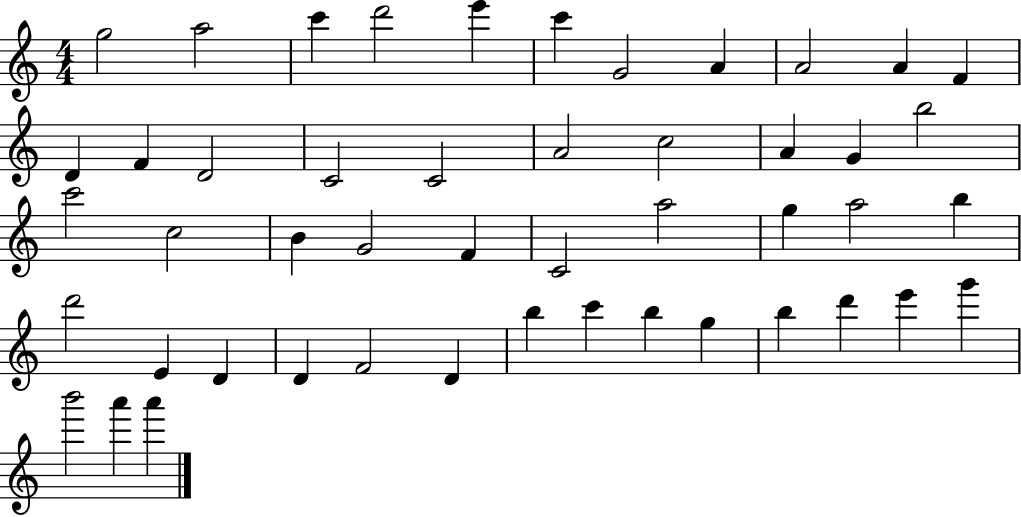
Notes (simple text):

G5/h A5/h C6/q D6/h E6/q C6/q G4/h A4/q A4/h A4/q F4/q D4/q F4/q D4/h C4/h C4/h A4/h C5/h A4/q G4/q B5/h C6/h C5/h B4/q G4/h F4/q C4/h A5/h G5/q A5/h B5/q D6/h E4/q D4/q D4/q F4/h D4/q B5/q C6/q B5/q G5/q B5/q D6/q E6/q G6/q B6/h A6/q A6/q